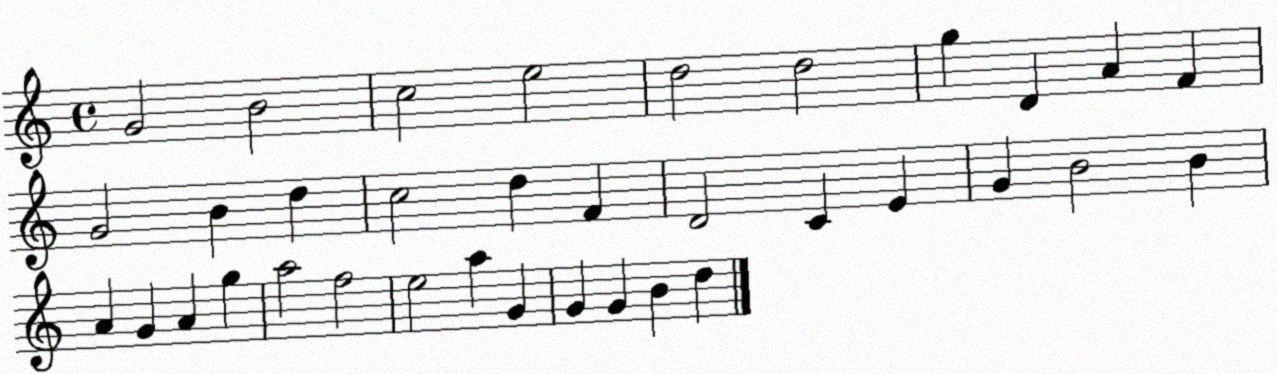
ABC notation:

X:1
T:
M:C
L:1/8
K:C
G4 B4 | c4 e4 | d4 d4 | g2 D2 A2 F2 |
G4 B2 d2 | c4 d2 F2 | D4 C2 E2 | G2 B4 B2 |
A2 G2 A2 g2 | a4 f4 | e4 a2 G2 | G2 G2 B2 d2 |]